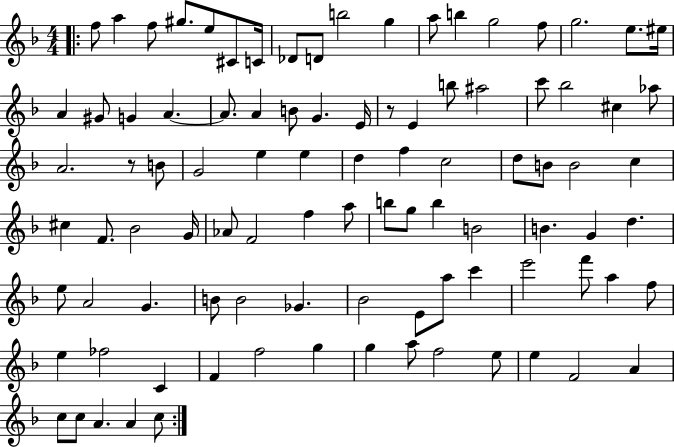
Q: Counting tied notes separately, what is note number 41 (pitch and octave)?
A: F5